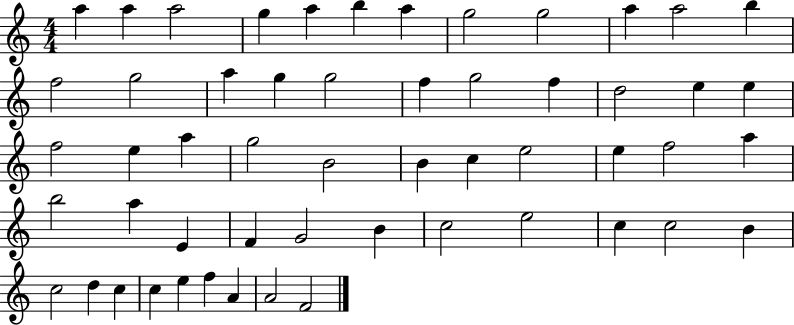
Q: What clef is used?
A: treble